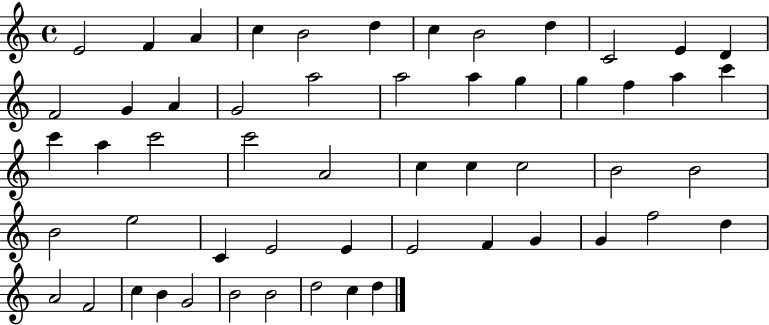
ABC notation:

X:1
T:
M:C
L:1/8
K:C
E4 F2 A2 | c2 B4 d2 | c2 B4 d2 | C4 E2 D2 |
F4 G2 A2 | G4 a4 | a4 a2 g2 | g2 f2 a2 c'2 |
c'2 a2 c'4 | c'4 A4 | c2 c2 c4 | B4 B4 |
B4 e4 | C2 E4 E2 | E4 F2 G2 | G2 f4 d2 |
A4 F4 | c2 B2 G4 | B4 B4 | d4 c2 d2 |]